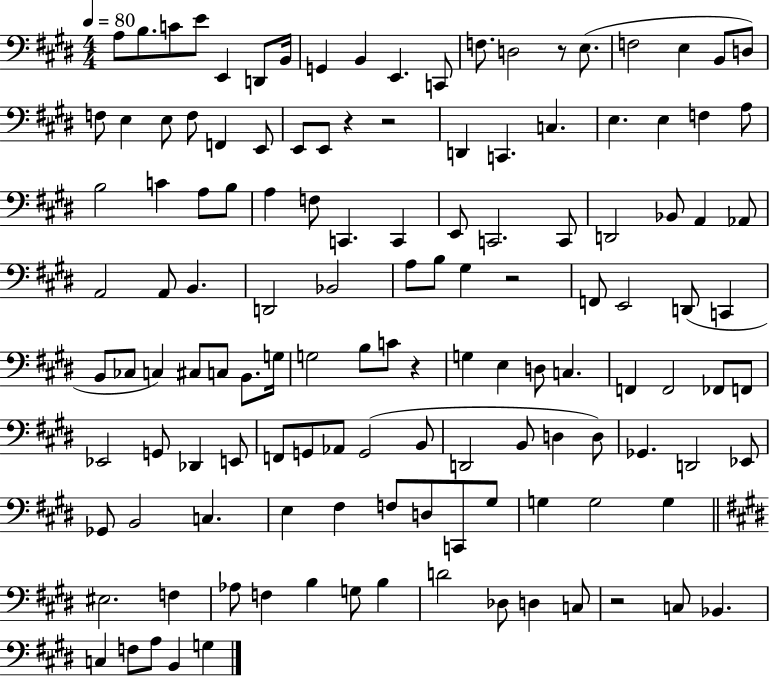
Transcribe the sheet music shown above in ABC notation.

X:1
T:
M:4/4
L:1/8
Q:1/4=80
K:E clef=bass
A, B,3/2 =C E E,,2 =D,, B,,/2 | =G,,2 B,,2 E,,3 =C,, | =F,3/2 =D,4 z (E,3/2 | =F,4 E,2 B,, =D,) |
=F, E,2 E, =F, =F,,2 E,, | E,, E,, z2 z4 | =D,,2 =C,,3 =C,3 | E,3 E,2 =F,2 A, |
B,4 =C2 A, B, | A,2 =F, =C,,3 =C,,2 | E,, =C,,6 =C,, | =D,,4 _B,, A,,2 _A,, |
A,,4 A,, B,,3 | =D,,4 _B,,4 | A, B, G,2 z4 | =F,, E,,4 (=D,, =C,,2 |
B,, _C, =C,2) ^C, =C, B,,3/2 =G,/2 | =G,4 B, =C z2 | =G,2 E,2 =D, =C,3 | =F,,2 =F,,4 _F,, =F,, |
_E,,4 =G,, _D,,2 =E,, | =F,, =G,, _A,, (=G,,4 B,, | =D,,4 B,, =D,2 =D,) | _G,,3 =D,,4 _E,, |
_G,, B,,4 =C,3 | E,2 F,2 =F, =D, =C,, G, | =G,2 =G,4 =G,2 ||
K:E clef=bass
^E,6 =F,2 | _A, =F,2 B,2 =G, B,2 | =D4 _D, =D,2 =C, | z4 =C, _B,,3 |
=C,2 =F, A, B,,2 =G,2 |]